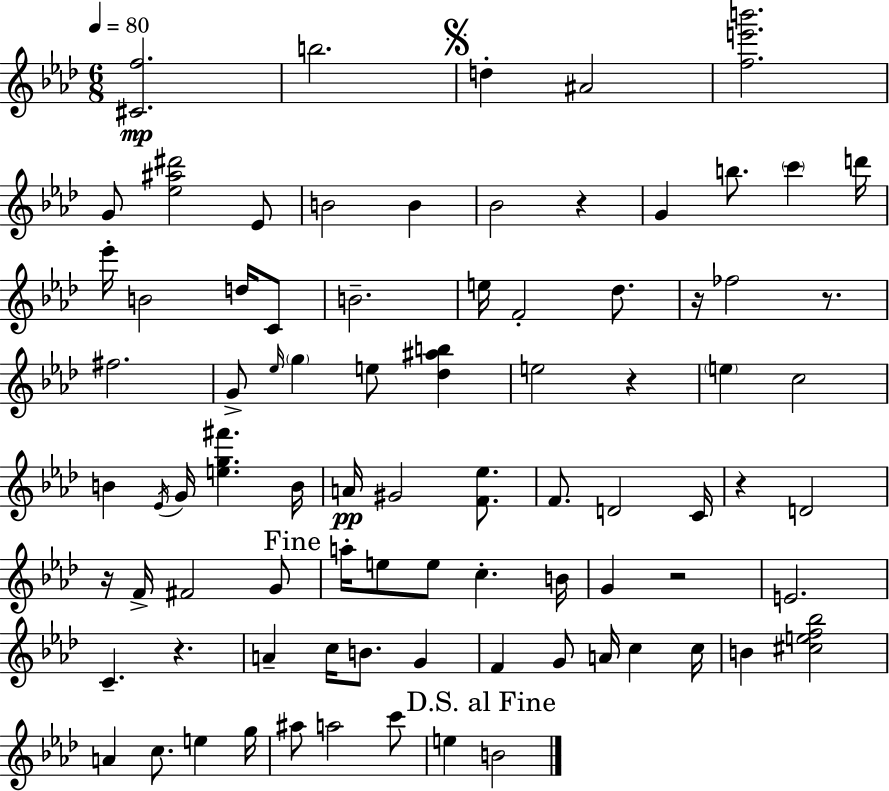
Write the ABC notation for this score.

X:1
T:
M:6/8
L:1/8
Q:1/4=80
K:Fm
!mp![^Cf]6 | =b6 !segno!| .=d2 ^A4 | [f=e'=b']6 |
G [e^a^d']4 E | =B4 =B2 | B4 z2 | G2 =b3/2 c'2 =d'/2 |
.e'/2 =B4 =d/2 C | !tenuto!=B6 | =e/2 .F4 d3/2 | z/2 _f4 z3/2 |
^f6 | !accent!G {e/2} g2 =e [d^a=b]2 | =e4 z2 | =e2 c4 |
=B2 {/E/2} G/2 [=eg^f']3 =B/2 | !pp!=A/2 ^G4 [Fe]3/2 | F3/2 =D4 C/2 | z2 =D4 |
z/2 !accent!F/2 ^F4 G "^Fine"| .=a/2 =e =e .c3 =B/2 | G2 z4 | =E6 |
!tenuto!C3 z3 | !tenuto!=A2 c/2 =B3/2 G2 | F2 G =A/2 c2 c/2 | =B2 [^c=ef_b]4 |
=A2 c3/2 =e2 g/2 | ^a =a4 c' | =e2 =B4 "^D.S. al Fine"|]